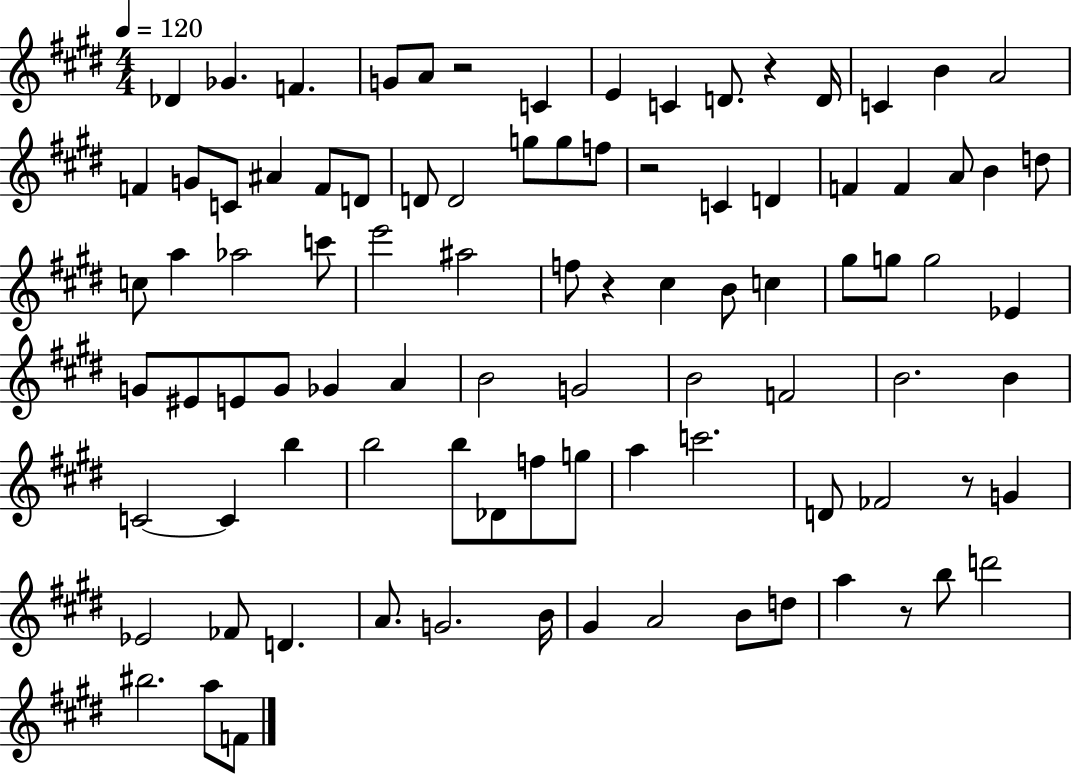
{
  \clef treble
  \numericTimeSignature
  \time 4/4
  \key e \major
  \tempo 4 = 120
  des'4 ges'4. f'4. | g'8 a'8 r2 c'4 | e'4 c'4 d'8. r4 d'16 | c'4 b'4 a'2 | \break f'4 g'8 c'8 ais'4 f'8 d'8 | d'8 d'2 g''8 g''8 f''8 | r2 c'4 d'4 | f'4 f'4 a'8 b'4 d''8 | \break c''8 a''4 aes''2 c'''8 | e'''2 ais''2 | f''8 r4 cis''4 b'8 c''4 | gis''8 g''8 g''2 ees'4 | \break g'8 eis'8 e'8 g'8 ges'4 a'4 | b'2 g'2 | b'2 f'2 | b'2. b'4 | \break c'2~ c'4 b''4 | b''2 b''8 des'8 f''8 g''8 | a''4 c'''2. | d'8 fes'2 r8 g'4 | \break ees'2 fes'8 d'4. | a'8. g'2. b'16 | gis'4 a'2 b'8 d''8 | a''4 r8 b''8 d'''2 | \break bis''2. a''8 f'8 | \bar "|."
}